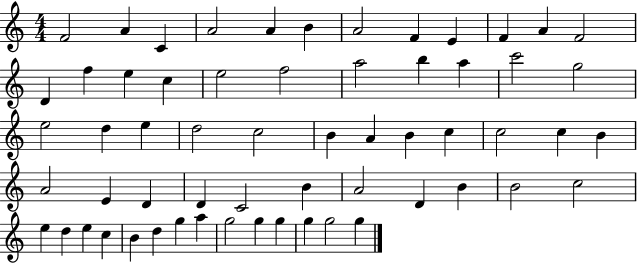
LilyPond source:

{
  \clef treble
  \numericTimeSignature
  \time 4/4
  \key c \major
  f'2 a'4 c'4 | a'2 a'4 b'4 | a'2 f'4 e'4 | f'4 a'4 f'2 | \break d'4 f''4 e''4 c''4 | e''2 f''2 | a''2 b''4 a''4 | c'''2 g''2 | \break e''2 d''4 e''4 | d''2 c''2 | b'4 a'4 b'4 c''4 | c''2 c''4 b'4 | \break a'2 e'4 d'4 | d'4 c'2 b'4 | a'2 d'4 b'4 | b'2 c''2 | \break e''4 d''4 e''4 c''4 | b'4 d''4 g''4 a''4 | g''2 g''4 g''4 | g''4 g''2 g''4 | \break \bar "|."
}